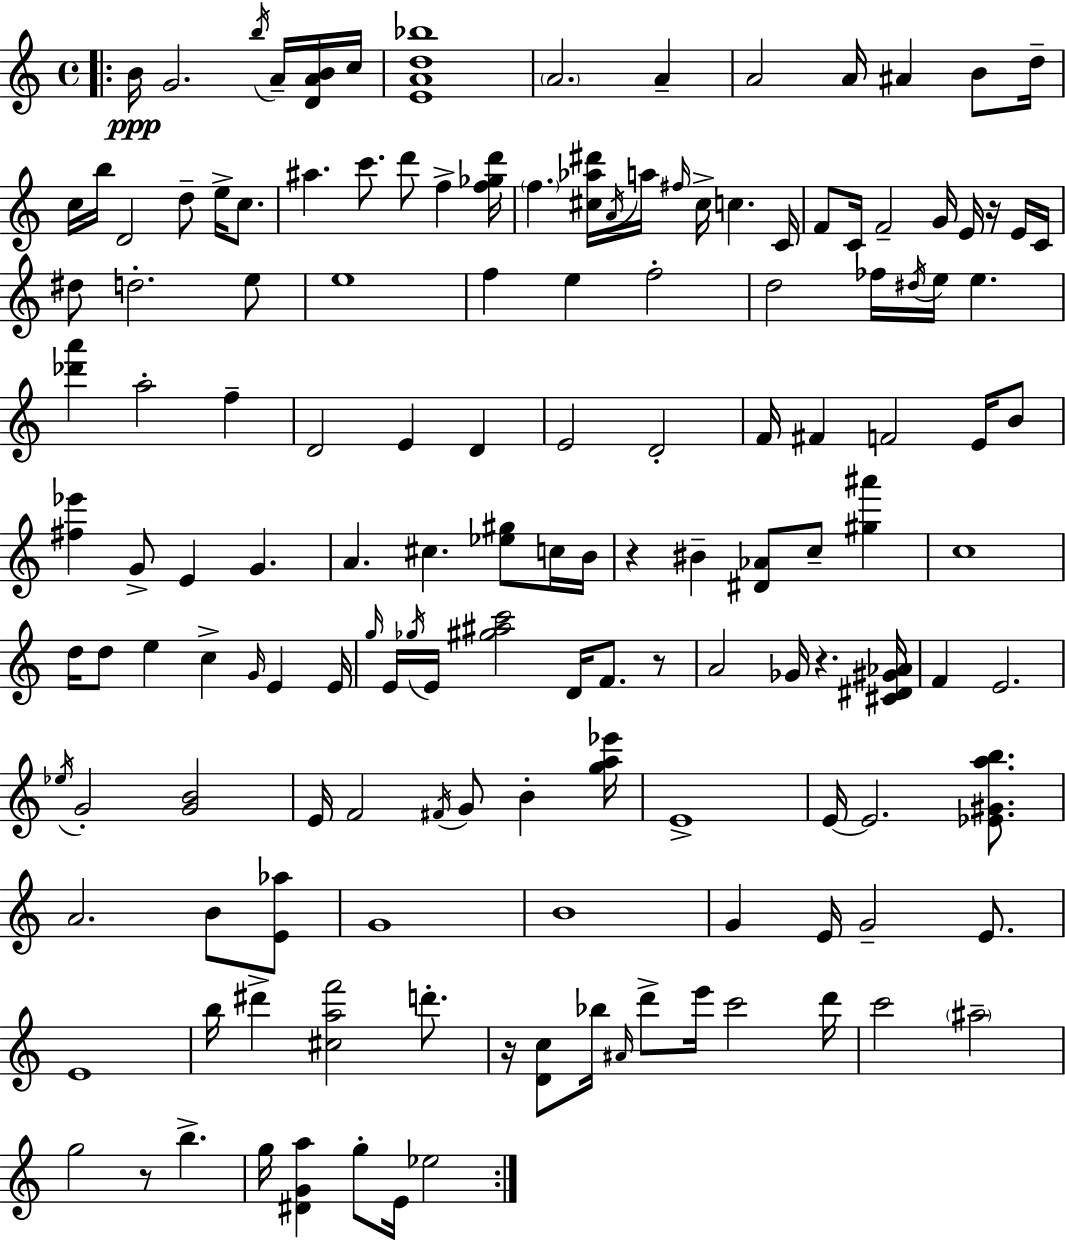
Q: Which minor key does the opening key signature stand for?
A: A minor